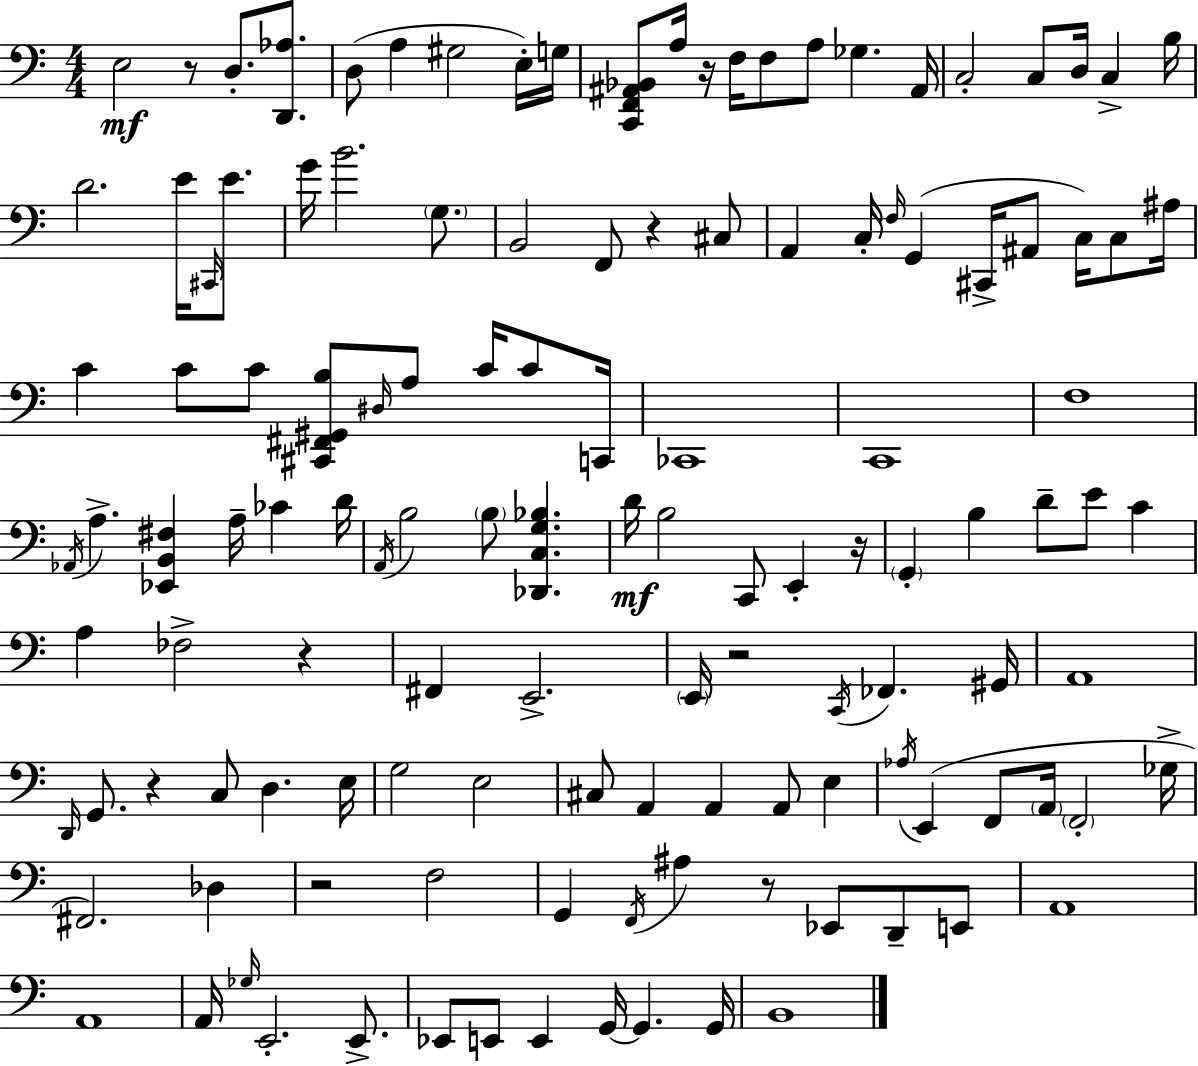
E3/h R/e D3/e. [D2,Ab3]/e. D3/e A3/q G#3/h E3/s G3/s [C2,F2,A#2,Bb2]/e A3/s R/s F3/s F3/e A3/e Gb3/q. A#2/s C3/h C3/e D3/s C3/q B3/s D4/h. E4/s {C#2/s} E4/e. G4/s B4/h. G3/e. B2/h F2/e R/q C#3/e A2/q C3/s {F3/s} G2/q C#2/s A#2/e C3/s C3/e A#3/s C4/q C4/e C4/e [C#2,F#2,G#2,B3]/e {D#3/s} A3/e C4/s C4/e C2/s Cb2/w C2/w F3/w {Ab2/s} A3/q. [Eb2,B2,F#3]/q A3/s Cb4/q D4/s {A2/s} B3/h B3/e [Db2,C3,G3,Bb3]/q. D4/s B3/h C2/e E2/q R/s G2/q B3/q D4/e E4/e C4/q A3/q Fb3/h R/q F#2/q E2/h. E2/s R/h {C2/s} Fb2/q. G#2/s A2/w {D2/s} G2/e. R/q C3/e D3/q. E3/s G3/h E3/h C#3/e A2/q A2/q A2/e E3/q {Ab3/s} E2/q F2/e A2/s F2/h Gb3/s F#2/h. Db3/q R/h F3/h G2/q {F2/s} A#3/q R/e Eb2/e D2/e E2/e A2/w A2/w A2/s {Gb3/s} E2/h. E2/e. Eb2/e E2/e E2/q G2/s G2/q. G2/s B2/w